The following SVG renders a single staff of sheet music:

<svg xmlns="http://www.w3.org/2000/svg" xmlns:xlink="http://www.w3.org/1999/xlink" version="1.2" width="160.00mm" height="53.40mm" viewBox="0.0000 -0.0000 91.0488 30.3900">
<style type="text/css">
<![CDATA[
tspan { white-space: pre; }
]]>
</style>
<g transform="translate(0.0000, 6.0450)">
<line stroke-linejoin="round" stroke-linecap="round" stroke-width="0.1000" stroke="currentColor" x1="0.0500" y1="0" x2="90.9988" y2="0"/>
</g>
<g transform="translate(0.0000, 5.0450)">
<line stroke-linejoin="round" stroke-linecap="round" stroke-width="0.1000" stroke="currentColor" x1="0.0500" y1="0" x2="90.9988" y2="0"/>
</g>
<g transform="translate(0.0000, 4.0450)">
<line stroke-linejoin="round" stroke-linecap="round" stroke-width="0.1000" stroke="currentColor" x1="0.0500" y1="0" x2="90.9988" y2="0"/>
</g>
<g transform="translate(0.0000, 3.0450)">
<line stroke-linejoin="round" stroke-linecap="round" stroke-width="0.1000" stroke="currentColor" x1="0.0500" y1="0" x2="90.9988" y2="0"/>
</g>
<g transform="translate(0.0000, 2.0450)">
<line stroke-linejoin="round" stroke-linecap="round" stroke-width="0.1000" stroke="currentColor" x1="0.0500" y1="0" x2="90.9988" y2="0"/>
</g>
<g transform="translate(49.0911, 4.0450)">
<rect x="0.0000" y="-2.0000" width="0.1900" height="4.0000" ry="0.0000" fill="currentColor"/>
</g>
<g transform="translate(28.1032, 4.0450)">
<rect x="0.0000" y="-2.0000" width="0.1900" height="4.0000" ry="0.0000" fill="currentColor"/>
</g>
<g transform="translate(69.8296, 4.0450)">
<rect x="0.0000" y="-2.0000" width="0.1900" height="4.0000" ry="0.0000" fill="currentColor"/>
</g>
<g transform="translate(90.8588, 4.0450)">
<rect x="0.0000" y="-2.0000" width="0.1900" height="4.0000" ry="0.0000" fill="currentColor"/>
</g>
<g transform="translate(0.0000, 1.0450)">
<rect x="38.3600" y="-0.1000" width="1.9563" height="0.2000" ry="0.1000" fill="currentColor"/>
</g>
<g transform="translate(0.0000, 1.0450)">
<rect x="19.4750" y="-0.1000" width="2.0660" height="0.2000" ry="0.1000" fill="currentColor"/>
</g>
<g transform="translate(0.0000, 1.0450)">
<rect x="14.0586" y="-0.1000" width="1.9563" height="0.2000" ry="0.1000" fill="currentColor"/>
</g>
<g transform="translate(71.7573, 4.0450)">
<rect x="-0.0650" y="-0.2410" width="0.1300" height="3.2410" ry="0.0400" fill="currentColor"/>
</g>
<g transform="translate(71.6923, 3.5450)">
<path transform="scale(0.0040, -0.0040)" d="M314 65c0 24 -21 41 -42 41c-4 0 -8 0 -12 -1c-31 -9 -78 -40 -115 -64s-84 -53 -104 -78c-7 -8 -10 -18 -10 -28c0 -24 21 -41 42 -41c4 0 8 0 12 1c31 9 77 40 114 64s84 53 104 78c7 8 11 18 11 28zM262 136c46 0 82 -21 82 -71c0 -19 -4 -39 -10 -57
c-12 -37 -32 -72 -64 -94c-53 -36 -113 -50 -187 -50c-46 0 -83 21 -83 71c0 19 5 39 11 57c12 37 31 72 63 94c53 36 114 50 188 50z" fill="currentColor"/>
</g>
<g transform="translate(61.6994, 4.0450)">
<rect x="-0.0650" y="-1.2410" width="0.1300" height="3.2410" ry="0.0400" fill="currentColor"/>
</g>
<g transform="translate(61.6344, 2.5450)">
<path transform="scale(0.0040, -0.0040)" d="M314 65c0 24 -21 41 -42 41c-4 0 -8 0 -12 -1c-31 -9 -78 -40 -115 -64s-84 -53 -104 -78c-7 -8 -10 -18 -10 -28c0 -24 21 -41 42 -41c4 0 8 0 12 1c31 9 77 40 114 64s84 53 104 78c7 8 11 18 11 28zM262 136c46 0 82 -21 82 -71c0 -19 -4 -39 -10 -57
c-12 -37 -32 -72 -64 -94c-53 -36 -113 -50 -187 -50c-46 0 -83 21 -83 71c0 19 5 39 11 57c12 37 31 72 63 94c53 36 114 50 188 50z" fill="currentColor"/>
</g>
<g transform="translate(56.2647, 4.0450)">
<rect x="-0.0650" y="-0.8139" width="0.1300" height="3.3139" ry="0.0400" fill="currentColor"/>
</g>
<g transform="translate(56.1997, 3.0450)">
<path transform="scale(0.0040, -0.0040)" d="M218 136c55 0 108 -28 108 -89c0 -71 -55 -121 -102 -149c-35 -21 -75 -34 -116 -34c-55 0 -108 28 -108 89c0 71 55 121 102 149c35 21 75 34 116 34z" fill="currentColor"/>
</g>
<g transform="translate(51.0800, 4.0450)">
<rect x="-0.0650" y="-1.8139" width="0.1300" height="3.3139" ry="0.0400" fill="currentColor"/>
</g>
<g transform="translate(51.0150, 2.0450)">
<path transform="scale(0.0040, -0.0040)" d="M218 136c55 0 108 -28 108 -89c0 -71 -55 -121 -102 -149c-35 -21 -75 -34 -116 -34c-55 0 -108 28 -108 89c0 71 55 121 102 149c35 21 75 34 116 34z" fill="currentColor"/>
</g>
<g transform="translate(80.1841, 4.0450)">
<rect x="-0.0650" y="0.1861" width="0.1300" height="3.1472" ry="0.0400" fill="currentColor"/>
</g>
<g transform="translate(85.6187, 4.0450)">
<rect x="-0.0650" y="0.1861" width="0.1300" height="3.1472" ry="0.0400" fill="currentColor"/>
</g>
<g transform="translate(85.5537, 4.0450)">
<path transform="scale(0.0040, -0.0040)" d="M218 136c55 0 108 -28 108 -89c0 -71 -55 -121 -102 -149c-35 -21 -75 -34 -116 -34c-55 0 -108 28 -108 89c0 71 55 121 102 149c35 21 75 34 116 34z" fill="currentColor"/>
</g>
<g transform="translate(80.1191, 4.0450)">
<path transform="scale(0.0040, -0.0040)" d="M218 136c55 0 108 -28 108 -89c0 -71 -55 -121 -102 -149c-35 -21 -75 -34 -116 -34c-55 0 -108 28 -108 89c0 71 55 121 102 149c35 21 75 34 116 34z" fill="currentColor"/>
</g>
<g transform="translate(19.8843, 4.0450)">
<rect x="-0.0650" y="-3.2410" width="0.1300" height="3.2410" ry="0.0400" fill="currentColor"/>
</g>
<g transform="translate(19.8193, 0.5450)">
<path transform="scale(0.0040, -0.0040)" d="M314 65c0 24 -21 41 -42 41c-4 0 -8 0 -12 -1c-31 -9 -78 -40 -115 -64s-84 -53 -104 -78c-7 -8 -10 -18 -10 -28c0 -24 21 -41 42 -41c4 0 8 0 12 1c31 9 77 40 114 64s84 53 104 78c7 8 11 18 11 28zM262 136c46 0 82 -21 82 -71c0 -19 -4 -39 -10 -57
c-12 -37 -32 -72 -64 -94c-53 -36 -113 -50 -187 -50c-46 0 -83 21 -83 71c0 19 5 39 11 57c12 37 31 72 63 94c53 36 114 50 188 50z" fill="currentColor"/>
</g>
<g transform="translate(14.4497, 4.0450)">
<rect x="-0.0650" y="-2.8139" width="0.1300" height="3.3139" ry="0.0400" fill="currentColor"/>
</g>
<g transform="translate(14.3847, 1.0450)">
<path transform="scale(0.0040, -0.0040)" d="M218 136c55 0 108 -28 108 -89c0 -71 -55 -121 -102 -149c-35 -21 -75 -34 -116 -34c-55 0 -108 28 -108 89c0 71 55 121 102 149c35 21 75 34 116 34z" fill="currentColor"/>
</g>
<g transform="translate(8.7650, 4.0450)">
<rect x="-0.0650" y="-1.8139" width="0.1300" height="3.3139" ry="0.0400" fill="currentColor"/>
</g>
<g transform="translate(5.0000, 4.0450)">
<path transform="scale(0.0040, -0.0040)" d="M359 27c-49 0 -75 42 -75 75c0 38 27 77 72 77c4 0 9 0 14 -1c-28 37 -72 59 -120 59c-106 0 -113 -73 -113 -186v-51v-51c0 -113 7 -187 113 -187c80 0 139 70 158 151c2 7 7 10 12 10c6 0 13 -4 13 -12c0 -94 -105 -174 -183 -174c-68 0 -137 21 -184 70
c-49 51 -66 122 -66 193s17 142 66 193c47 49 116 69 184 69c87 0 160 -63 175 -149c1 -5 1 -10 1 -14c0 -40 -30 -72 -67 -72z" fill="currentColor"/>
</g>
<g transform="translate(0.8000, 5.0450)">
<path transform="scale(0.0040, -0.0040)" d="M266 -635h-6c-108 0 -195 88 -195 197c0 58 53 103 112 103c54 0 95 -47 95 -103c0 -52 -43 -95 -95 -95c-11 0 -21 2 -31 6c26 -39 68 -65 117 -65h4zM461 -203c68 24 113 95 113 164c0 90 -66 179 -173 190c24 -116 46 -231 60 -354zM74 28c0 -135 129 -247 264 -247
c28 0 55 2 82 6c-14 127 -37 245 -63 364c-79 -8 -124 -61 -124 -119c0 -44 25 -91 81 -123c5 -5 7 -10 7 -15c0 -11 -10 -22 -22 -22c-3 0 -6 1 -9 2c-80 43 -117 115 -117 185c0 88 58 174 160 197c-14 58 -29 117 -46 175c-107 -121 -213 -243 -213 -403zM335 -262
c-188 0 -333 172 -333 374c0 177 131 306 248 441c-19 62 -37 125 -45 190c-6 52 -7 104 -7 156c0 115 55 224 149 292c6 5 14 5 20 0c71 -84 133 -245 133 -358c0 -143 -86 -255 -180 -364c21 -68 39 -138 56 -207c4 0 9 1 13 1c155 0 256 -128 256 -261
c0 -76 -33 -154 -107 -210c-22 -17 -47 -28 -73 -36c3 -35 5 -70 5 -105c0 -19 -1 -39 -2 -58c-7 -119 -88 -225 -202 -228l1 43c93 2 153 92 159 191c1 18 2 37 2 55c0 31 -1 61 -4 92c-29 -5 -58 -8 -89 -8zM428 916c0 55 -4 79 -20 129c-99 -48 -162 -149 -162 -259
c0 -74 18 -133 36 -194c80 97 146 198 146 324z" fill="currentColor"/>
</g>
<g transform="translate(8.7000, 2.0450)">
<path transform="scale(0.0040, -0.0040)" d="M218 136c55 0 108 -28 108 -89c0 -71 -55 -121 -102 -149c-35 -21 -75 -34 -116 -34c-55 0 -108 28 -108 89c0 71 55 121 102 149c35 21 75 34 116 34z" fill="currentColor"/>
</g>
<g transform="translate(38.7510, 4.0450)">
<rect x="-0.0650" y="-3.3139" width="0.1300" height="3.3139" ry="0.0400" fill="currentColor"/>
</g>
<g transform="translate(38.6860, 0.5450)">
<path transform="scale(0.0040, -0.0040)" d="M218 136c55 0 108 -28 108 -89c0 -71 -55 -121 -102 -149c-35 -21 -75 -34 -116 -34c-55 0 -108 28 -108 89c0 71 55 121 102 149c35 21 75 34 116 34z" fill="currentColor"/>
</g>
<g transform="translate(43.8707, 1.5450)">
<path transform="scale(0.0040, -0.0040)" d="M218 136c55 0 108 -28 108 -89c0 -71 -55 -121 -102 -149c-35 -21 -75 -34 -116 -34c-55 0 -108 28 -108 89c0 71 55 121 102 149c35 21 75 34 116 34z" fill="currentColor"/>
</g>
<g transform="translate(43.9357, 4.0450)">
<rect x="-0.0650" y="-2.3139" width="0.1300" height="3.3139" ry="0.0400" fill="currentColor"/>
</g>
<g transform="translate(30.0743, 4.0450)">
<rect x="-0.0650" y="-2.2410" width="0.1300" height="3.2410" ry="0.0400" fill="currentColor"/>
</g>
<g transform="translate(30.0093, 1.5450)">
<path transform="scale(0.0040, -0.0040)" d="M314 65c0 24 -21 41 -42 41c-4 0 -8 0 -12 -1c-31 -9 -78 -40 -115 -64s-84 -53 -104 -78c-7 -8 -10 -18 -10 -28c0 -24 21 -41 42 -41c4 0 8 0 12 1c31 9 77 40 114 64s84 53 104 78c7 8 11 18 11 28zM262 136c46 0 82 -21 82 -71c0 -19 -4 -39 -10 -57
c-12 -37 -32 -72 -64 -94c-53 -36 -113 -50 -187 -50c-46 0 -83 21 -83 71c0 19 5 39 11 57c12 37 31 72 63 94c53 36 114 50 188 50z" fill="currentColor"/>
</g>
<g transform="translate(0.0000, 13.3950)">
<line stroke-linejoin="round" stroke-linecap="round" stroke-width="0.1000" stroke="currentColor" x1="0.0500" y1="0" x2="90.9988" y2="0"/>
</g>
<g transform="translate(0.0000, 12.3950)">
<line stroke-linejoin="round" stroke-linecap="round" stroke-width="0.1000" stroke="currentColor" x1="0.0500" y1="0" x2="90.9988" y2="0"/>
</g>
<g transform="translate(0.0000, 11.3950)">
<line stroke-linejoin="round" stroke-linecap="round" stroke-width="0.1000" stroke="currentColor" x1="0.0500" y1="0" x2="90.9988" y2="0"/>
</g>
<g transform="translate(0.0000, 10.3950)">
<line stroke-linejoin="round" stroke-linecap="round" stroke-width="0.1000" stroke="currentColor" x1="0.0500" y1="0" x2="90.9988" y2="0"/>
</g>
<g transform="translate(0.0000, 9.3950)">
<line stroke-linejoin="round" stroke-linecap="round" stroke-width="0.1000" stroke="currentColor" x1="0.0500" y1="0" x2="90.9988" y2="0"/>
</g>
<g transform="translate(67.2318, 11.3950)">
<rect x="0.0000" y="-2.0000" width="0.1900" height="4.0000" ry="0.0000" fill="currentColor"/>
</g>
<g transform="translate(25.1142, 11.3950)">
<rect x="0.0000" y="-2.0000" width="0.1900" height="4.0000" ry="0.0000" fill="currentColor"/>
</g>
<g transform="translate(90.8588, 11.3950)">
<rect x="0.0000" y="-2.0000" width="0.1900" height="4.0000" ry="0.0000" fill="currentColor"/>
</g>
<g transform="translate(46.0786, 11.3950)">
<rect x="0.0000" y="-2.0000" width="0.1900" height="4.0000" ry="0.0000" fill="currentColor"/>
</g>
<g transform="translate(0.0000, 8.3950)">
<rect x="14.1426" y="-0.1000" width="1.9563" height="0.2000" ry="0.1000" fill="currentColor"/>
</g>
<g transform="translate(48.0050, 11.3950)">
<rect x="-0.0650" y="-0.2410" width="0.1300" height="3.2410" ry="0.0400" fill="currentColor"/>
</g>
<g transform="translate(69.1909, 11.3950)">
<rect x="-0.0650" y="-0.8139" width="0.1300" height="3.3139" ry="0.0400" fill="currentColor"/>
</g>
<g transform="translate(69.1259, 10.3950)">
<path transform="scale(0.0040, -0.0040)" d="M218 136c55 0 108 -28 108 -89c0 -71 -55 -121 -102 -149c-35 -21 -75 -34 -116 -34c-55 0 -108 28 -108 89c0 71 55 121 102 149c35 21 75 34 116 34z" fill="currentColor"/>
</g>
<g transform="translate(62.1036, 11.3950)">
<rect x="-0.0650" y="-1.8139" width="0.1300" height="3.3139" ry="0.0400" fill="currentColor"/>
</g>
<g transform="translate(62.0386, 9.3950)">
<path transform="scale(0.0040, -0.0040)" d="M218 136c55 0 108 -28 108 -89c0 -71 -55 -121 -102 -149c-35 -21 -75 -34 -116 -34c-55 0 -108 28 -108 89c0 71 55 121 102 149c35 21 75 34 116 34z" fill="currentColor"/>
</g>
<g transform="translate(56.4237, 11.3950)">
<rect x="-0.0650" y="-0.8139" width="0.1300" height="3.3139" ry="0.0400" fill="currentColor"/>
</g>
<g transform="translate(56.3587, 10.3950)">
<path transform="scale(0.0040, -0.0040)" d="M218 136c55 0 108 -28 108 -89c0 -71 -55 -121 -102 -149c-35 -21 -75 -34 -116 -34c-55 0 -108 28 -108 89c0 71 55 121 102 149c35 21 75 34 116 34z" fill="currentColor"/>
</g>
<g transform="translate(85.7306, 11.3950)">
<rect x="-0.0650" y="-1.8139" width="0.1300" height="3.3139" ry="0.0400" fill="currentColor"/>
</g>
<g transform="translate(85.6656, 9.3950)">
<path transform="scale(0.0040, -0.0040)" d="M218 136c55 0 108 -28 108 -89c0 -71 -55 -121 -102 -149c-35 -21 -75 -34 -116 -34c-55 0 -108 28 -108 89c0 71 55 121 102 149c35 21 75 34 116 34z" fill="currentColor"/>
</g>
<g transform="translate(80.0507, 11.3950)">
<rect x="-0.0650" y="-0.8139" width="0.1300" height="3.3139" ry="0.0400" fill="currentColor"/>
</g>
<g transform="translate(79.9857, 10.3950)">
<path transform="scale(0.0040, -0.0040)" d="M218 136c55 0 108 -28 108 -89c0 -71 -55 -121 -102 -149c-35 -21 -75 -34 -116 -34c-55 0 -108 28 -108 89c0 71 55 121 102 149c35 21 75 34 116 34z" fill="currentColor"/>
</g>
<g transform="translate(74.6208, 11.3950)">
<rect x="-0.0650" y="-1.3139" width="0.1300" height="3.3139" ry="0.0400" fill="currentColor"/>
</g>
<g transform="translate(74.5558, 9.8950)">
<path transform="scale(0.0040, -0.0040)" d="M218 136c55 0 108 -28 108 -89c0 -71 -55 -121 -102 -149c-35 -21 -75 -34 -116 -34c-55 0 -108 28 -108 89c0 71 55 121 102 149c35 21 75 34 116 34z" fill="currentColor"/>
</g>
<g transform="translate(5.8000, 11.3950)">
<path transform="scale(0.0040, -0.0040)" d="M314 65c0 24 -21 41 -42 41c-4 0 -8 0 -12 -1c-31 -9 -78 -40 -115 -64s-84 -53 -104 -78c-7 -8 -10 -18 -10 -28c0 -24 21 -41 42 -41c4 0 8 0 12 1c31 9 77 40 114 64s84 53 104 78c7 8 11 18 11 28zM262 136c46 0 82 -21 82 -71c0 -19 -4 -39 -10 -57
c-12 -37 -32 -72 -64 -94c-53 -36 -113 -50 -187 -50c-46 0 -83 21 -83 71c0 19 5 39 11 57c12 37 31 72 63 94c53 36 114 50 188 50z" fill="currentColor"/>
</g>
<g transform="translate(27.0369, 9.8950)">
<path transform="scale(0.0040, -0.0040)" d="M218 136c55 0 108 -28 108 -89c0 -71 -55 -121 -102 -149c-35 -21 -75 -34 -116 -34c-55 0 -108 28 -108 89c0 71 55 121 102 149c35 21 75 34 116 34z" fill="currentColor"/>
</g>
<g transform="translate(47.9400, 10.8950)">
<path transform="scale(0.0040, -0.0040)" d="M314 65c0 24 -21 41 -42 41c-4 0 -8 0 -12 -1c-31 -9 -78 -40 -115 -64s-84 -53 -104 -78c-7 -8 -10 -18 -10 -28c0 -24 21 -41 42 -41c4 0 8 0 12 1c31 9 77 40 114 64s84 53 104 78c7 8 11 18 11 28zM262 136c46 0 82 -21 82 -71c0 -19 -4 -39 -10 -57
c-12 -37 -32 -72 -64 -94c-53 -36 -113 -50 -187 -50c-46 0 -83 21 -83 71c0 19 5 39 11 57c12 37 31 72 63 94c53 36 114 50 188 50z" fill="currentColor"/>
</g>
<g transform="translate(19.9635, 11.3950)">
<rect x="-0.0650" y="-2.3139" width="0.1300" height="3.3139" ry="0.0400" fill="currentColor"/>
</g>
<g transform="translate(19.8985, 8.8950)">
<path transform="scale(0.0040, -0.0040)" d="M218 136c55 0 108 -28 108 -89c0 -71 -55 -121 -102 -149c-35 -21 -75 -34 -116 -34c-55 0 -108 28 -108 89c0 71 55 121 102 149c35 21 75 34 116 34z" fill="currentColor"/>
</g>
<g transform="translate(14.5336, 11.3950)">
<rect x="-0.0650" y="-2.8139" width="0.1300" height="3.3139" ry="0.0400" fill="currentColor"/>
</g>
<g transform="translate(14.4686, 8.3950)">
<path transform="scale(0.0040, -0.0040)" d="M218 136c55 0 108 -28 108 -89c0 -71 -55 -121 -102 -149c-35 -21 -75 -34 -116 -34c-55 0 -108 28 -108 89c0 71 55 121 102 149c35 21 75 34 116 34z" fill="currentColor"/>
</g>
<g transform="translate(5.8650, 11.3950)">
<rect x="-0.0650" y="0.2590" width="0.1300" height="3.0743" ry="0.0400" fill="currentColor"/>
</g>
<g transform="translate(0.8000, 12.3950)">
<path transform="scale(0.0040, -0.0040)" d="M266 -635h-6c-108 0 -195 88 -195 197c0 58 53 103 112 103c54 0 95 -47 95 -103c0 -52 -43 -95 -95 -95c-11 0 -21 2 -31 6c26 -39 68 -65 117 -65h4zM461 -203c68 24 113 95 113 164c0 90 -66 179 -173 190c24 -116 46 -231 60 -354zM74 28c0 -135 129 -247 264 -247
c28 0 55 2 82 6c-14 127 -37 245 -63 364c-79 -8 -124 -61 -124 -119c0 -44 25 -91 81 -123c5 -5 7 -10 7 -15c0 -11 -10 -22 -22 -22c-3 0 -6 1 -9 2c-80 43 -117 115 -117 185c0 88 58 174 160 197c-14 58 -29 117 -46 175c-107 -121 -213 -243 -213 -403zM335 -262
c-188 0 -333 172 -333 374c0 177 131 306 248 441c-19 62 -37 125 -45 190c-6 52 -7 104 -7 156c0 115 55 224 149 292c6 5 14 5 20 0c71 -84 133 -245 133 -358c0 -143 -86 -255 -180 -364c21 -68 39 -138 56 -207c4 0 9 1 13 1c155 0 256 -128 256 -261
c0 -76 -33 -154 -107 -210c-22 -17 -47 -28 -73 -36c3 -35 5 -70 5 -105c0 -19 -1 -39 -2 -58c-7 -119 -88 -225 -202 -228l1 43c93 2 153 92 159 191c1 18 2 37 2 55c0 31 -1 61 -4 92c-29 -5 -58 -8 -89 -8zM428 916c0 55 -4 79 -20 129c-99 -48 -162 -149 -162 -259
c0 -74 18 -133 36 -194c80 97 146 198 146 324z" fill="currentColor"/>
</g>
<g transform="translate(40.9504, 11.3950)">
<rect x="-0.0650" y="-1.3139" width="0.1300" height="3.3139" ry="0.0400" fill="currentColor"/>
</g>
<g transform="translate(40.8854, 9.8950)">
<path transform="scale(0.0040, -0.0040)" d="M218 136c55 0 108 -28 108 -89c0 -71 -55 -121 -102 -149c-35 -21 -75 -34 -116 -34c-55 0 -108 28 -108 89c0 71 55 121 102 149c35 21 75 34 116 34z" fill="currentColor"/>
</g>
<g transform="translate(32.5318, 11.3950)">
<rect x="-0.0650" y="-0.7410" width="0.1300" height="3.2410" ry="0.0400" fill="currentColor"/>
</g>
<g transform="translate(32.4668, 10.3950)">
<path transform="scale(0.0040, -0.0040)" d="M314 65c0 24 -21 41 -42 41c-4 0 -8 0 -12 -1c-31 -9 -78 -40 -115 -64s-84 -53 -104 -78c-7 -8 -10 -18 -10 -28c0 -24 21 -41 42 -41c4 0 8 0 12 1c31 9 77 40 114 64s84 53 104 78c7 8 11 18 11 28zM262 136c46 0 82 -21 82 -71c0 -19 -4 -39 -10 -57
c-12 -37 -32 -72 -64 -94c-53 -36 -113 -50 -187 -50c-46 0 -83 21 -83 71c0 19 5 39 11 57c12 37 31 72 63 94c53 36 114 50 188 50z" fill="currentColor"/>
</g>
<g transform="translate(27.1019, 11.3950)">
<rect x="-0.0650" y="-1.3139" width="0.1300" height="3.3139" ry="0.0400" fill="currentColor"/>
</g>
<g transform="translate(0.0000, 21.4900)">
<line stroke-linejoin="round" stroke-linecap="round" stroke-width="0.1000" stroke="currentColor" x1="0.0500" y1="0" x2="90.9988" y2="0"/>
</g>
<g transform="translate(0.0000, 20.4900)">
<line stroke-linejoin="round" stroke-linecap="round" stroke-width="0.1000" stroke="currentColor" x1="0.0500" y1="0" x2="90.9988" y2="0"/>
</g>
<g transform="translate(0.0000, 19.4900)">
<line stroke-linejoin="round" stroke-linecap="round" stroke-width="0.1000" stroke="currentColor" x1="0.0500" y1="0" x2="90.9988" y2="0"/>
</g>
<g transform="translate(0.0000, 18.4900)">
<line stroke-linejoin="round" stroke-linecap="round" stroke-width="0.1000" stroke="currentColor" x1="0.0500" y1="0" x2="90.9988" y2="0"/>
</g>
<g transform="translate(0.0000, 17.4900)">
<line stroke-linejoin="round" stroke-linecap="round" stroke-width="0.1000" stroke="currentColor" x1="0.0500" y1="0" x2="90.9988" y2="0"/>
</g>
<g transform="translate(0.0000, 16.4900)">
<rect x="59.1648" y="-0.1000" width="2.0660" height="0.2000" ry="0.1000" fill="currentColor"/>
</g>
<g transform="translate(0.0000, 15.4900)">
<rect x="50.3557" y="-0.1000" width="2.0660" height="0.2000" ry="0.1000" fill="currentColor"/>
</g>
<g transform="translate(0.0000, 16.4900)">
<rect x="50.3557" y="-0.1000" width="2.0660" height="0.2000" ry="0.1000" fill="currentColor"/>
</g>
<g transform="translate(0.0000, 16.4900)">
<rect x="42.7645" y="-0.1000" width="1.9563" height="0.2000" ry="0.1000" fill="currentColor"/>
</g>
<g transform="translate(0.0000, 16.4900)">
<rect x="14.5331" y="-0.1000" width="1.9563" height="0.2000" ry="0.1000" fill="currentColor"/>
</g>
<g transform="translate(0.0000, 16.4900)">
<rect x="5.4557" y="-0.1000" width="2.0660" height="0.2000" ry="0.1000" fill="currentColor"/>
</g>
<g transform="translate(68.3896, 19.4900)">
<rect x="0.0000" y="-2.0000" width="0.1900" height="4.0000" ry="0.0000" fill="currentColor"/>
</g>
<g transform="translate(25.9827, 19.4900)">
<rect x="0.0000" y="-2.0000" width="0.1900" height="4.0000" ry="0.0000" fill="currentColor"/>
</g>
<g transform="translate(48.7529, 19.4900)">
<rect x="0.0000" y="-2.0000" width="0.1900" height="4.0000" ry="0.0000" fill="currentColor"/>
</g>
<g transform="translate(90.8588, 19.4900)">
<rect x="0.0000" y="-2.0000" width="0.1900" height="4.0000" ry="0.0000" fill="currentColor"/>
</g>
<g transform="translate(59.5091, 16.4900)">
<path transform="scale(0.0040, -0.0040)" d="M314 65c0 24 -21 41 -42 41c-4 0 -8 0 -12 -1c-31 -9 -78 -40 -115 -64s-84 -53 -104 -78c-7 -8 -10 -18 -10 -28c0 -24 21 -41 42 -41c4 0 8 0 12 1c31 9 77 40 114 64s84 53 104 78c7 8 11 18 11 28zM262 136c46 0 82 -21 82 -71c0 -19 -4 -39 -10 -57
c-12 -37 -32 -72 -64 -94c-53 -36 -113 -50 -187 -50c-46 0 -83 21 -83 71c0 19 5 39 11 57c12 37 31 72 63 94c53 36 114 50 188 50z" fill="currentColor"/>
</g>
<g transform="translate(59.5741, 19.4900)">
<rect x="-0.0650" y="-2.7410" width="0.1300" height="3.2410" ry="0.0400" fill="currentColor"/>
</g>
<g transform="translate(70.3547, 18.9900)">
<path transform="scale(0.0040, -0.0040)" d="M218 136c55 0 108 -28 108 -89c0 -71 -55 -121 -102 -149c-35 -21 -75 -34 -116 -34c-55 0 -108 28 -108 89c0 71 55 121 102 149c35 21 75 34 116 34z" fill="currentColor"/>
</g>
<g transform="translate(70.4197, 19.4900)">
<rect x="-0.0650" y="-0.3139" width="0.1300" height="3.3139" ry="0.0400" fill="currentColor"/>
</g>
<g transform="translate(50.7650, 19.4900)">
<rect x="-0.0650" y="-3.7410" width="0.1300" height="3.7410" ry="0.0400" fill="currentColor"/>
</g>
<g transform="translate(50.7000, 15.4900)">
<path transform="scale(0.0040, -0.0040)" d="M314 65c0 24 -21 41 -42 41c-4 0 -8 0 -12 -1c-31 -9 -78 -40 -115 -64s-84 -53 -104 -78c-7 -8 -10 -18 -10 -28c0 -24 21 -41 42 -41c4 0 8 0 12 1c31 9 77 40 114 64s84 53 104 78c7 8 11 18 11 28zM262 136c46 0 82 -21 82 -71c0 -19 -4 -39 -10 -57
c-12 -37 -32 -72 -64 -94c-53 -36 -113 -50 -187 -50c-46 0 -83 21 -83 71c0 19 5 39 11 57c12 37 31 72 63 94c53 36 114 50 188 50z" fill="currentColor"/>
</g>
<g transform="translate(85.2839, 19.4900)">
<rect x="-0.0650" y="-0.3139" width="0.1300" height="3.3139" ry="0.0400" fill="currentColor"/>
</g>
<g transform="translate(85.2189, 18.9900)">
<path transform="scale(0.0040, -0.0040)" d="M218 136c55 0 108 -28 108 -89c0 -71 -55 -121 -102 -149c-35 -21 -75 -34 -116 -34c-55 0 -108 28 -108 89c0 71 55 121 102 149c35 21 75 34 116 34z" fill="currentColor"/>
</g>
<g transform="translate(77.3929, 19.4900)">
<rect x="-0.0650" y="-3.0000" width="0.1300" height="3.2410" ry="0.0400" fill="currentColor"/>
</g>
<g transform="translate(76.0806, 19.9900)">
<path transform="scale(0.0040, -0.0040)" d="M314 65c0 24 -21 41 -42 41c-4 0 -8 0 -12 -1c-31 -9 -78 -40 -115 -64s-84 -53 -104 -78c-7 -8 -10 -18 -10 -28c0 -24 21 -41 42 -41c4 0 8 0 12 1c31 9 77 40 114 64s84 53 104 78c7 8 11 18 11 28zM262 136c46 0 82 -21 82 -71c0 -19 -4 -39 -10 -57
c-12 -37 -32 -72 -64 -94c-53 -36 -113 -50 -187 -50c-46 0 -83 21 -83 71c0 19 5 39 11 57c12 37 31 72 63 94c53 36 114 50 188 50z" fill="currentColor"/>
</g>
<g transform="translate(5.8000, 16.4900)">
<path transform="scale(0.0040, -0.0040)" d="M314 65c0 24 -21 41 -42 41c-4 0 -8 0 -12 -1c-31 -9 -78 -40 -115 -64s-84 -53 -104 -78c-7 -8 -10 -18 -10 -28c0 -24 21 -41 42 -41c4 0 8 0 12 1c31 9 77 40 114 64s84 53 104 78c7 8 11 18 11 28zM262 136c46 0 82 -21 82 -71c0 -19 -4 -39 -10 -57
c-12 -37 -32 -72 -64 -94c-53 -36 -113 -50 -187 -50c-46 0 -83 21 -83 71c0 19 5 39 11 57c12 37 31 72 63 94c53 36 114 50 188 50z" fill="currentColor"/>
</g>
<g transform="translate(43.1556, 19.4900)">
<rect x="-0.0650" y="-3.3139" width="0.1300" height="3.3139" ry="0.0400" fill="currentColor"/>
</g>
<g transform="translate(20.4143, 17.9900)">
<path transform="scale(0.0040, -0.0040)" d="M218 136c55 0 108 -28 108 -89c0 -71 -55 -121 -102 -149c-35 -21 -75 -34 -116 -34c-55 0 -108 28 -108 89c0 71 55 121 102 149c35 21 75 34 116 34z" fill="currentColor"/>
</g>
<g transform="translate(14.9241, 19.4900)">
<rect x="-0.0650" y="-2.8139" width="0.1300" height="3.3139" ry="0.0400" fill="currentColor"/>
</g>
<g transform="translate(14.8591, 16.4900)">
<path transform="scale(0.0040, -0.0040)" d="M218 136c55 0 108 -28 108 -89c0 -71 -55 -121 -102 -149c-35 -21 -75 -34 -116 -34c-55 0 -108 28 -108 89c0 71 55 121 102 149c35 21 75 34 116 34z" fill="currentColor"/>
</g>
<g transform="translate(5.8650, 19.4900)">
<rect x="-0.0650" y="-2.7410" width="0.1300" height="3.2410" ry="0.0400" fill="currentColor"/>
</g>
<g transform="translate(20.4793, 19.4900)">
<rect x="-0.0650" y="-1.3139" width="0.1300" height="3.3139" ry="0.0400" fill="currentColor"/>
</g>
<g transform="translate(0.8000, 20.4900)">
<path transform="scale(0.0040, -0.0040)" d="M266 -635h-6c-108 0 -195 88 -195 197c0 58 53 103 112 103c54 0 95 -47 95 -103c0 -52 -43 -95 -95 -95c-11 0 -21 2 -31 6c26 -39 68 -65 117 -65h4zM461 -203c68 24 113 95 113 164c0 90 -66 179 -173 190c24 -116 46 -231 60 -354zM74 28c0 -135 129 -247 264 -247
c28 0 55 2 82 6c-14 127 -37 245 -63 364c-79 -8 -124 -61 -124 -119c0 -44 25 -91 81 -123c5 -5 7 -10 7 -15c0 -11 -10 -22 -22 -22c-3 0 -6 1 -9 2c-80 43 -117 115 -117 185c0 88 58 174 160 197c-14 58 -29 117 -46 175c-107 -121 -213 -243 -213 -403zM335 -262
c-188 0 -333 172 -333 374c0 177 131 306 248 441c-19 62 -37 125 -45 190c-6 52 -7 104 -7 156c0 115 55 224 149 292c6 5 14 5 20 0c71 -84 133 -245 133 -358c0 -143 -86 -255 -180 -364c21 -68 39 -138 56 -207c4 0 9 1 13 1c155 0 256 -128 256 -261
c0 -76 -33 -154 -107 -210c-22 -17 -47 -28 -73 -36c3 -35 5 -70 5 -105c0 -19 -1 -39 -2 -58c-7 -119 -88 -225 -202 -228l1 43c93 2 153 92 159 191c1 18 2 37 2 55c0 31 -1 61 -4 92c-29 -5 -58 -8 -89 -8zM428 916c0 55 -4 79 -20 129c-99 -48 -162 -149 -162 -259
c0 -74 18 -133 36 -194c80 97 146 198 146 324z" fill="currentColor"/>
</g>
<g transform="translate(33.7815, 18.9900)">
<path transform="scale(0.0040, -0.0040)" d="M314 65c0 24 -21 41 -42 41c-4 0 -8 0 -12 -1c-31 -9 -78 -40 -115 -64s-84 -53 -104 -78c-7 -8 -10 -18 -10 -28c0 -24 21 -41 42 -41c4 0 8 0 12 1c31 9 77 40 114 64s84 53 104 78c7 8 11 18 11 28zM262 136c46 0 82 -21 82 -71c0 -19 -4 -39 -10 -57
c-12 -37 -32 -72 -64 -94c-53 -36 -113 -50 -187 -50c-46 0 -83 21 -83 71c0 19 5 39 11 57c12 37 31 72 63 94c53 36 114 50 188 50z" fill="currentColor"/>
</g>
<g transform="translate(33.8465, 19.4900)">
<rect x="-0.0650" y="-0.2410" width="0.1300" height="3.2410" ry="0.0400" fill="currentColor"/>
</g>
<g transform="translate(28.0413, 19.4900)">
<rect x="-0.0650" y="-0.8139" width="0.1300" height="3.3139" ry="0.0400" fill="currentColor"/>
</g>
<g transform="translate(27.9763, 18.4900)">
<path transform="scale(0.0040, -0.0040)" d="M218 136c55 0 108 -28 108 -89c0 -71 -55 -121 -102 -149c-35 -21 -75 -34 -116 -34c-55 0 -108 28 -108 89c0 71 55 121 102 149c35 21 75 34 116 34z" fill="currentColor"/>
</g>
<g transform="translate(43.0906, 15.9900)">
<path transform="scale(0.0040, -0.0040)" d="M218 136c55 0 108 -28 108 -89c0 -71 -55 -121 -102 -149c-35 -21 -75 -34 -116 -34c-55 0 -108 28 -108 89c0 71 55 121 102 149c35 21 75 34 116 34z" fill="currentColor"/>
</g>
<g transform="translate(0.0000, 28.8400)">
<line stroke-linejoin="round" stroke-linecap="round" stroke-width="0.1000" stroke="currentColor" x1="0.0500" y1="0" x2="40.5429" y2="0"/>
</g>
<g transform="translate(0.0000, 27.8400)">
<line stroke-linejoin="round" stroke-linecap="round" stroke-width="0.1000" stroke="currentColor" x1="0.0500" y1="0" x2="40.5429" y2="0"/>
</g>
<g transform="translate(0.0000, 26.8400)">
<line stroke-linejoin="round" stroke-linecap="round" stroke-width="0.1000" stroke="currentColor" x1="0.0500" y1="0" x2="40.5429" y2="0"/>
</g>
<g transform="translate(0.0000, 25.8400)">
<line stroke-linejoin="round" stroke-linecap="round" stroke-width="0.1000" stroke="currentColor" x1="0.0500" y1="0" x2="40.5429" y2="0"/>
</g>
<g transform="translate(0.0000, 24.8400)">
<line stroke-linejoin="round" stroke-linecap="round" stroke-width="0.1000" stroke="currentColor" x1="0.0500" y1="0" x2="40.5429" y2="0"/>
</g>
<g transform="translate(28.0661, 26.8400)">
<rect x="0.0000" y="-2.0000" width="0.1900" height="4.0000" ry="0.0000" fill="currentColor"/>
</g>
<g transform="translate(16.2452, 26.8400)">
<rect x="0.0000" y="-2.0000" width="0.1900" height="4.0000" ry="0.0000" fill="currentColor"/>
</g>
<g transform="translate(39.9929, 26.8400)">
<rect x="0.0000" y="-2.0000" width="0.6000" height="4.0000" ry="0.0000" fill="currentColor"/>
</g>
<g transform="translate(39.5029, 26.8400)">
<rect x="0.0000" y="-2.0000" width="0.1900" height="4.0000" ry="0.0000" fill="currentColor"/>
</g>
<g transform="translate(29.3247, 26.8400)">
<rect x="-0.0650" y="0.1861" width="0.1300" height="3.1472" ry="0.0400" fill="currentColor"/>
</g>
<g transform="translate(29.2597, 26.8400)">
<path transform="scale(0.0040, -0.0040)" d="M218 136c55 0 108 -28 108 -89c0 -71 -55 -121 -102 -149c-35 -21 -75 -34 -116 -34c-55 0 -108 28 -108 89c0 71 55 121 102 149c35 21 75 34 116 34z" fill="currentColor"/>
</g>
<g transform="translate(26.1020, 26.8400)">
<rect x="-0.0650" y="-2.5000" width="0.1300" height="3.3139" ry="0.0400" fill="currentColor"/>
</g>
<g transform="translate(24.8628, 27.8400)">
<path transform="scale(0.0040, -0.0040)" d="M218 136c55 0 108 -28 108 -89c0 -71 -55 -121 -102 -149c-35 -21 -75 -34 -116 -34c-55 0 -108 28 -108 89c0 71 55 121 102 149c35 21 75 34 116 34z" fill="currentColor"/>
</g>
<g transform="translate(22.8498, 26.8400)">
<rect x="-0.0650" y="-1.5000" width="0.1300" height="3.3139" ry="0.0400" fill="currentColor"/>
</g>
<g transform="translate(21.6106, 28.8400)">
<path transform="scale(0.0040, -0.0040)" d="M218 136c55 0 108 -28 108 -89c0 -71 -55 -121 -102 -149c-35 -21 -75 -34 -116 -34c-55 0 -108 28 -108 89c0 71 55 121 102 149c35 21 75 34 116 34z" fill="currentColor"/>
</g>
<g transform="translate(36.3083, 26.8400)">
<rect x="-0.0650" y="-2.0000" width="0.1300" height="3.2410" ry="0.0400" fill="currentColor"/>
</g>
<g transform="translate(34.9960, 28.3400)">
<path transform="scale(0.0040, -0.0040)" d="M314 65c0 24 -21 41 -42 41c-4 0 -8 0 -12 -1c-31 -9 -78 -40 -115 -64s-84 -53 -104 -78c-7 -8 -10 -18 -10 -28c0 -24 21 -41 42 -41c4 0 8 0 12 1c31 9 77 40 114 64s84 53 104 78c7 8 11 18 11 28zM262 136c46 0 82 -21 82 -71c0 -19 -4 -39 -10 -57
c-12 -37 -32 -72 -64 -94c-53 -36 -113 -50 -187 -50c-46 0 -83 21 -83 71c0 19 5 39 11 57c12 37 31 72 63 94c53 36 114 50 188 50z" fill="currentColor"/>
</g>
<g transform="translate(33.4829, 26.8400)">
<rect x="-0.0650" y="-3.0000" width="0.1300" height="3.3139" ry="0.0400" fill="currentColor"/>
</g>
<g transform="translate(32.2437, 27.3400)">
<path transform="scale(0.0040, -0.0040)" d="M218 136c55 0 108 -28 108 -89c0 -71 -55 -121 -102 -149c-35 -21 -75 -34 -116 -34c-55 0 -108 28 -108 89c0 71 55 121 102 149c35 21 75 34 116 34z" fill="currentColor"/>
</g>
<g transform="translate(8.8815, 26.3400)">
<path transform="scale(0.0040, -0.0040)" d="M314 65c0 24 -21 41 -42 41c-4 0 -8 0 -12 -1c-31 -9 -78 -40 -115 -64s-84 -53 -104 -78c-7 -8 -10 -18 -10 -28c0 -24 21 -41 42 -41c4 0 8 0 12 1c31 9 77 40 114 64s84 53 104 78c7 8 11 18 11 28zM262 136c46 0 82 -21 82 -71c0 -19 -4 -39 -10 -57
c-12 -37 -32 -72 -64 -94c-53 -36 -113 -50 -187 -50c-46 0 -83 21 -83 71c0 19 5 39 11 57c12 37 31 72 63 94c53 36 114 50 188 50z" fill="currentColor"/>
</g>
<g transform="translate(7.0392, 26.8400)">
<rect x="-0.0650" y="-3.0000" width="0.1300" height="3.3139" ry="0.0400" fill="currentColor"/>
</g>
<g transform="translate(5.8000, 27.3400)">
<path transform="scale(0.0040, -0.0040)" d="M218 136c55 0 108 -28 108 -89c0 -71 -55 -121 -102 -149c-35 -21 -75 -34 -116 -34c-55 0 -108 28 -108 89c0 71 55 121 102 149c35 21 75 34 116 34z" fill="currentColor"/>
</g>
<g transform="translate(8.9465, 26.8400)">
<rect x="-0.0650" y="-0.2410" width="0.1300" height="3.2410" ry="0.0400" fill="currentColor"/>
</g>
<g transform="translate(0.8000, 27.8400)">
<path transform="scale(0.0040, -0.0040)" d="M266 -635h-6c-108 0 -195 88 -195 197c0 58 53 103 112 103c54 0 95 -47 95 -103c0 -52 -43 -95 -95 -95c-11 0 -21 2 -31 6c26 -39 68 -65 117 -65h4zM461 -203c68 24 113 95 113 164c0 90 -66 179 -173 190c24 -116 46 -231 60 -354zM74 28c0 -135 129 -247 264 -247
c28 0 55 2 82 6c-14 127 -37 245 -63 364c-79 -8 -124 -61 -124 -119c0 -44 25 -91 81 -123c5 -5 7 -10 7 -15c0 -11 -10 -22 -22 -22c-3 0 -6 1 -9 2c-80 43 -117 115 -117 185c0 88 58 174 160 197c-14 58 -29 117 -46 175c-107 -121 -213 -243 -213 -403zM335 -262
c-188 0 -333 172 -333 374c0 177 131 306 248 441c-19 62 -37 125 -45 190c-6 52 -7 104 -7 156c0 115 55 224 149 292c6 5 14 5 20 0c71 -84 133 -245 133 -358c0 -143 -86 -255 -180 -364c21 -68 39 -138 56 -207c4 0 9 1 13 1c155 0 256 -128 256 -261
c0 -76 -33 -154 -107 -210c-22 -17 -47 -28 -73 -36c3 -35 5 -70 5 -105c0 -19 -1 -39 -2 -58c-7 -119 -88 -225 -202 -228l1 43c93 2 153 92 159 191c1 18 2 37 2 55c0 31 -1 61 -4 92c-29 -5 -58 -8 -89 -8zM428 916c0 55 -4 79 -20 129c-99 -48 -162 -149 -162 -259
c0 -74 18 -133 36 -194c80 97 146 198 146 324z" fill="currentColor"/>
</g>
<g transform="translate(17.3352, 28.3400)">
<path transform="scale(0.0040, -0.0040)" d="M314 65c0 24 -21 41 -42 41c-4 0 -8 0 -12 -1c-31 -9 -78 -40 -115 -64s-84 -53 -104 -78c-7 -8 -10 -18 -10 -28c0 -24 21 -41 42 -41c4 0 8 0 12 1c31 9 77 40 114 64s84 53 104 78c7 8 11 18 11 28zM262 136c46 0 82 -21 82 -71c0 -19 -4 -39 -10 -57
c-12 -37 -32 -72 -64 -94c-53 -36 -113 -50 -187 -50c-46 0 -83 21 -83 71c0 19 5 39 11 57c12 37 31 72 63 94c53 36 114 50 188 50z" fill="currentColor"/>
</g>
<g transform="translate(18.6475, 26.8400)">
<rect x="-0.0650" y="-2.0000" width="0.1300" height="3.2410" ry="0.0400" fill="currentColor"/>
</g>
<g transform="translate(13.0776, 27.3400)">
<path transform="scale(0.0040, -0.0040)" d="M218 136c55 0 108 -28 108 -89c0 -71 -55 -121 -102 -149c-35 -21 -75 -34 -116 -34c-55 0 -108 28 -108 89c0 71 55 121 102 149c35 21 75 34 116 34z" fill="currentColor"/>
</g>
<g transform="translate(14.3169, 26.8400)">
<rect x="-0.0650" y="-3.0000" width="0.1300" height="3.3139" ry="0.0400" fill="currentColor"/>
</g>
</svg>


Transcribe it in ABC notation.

X:1
T:
M:C
L:1/8
K:C
f2 a2 b4 | g4 b2 g2 | f2 d2 e4 | c4 B2 B2 |
B4 a2 g2 | e2 d4 e2 | c4 d2 f2 | d2 e2 d2 f2 |
a4 a2 e2 | d2 c4 b2 | c'4 a4 | c2 A4 c2 |
A2 c4 A2 | F4 E2 G2 | B2 A2 F4 |]